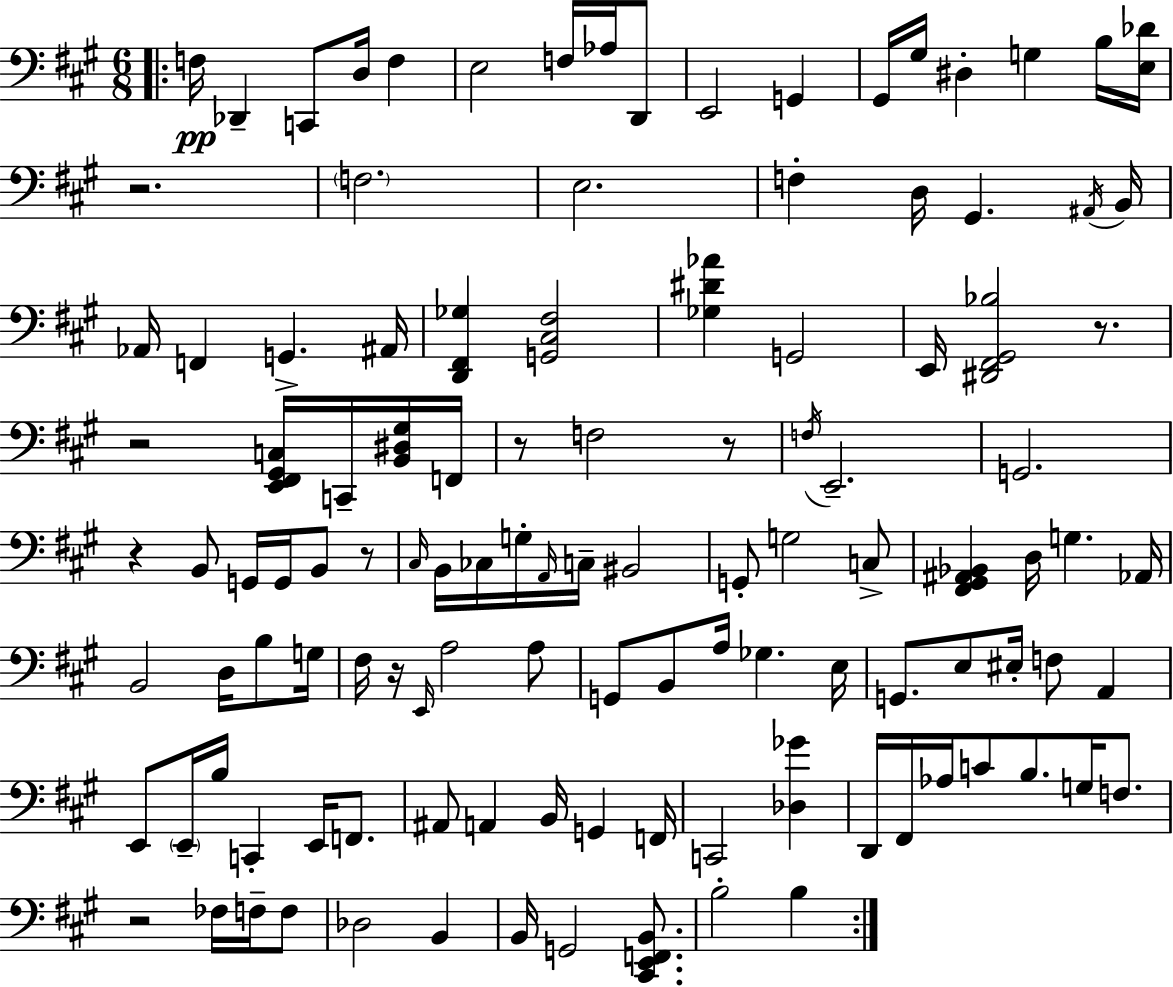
{
  \clef bass
  \numericTimeSignature
  \time 6/8
  \key a \major
  \repeat volta 2 { \bar ".|:" f16\pp des,4-- c,8 d16 f4 | e2 f16 aes16 d,8 | e,2 g,4 | gis,16 gis16 dis4-. g4 b16 <e des'>16 | \break r2. | \parenthesize f2. | e2. | f4-. d16 gis,4. \acciaccatura { ais,16 } b,16 | \break aes,16 f,4 g,4.-> ais,16 | <d, fis, ges>4 <g, cis fis>2 | <ges dis' aes'>4 g,2 | e,16 <dis, fis, gis, bes>2 r8. | \break r2 <e, fis, gis, c>16 c,16-- <b, dis gis>16 f,16 | r8 f2 r8 | \acciaccatura { f16 } e,2.-- | g,2. | \break r4 b,8 g,16 g,16 b,8 r8 | \grace { cis16 } b,16 ces16 g16-. \grace { a,16 } c16-- bis,2 | g,8-. g2 c8-> | <fis, gis, ais, bes,>4 d16 g4. aes,16 | \break b,2 d16 b8 g16 | fis16 r16 \grace { e,16 } a2 a8 | g,8 b,8 a16 ges4. e16 | g,8. e8 eis16-. f8 a,4 | \break e,8 \parenthesize e,16-- b16 c,4-. e,16 f,8. | ais,8 a,4 b,16 g,4 f,16 | c,2 <des ges'>4 | d,16 fis,16 aes16 c'8 b8. g16 f8. | \break r2 fes16 f16-- f8 | des2 b,4 | b,16 g,2 <cis, e, f, b,>8. | b2-. b4 | \break }
}